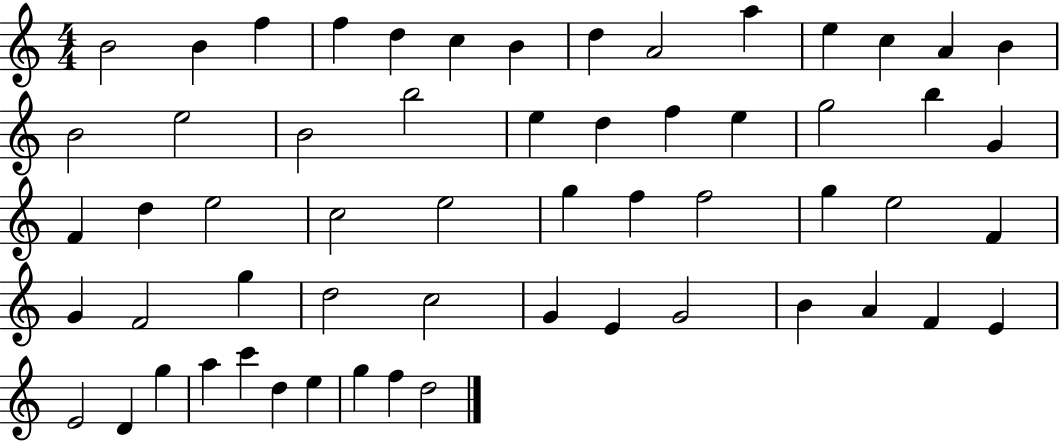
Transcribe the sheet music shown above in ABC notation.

X:1
T:
M:4/4
L:1/8
K:C
B4 B2 f2 | f2 d2 c2 B2 | d2 A4 a2 | e2 c2 A2 B2 |
B4 e4 | B4 b4 | e2 d2 f2 e2 | g4 b2 G2 |
F2 d2 e4 | c4 e4 | g2 f2 f4 | g2 e4 F2 |
G2 F4 g2 | d4 c4 | G2 E2 G4 | B2 A2 F2 E2 |
E4 D2 g2 | a2 c'2 d2 e2 | g2 f2 d4 |]